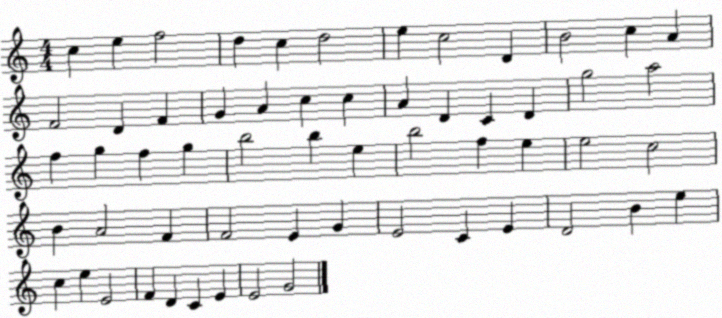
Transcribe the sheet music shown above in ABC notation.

X:1
T:
M:4/4
L:1/8
K:C
c2 e2 f4 | d2 c2 d4 | e2 c4 D2 | B4 c2 A2 |
F4 D2 F2 | G2 A2 c2 c2 | A2 D2 C2 D2 | g4 a4 |
f2 g2 f2 g2 | b4 b2 e2 | b4 f2 e2 | e4 c4 |
B2 A4 F2 | F4 E2 G2 | E4 C2 E2 | D4 B2 e2 |
c2 e2 E4 | F2 D2 C2 E2 | E4 G4 |]